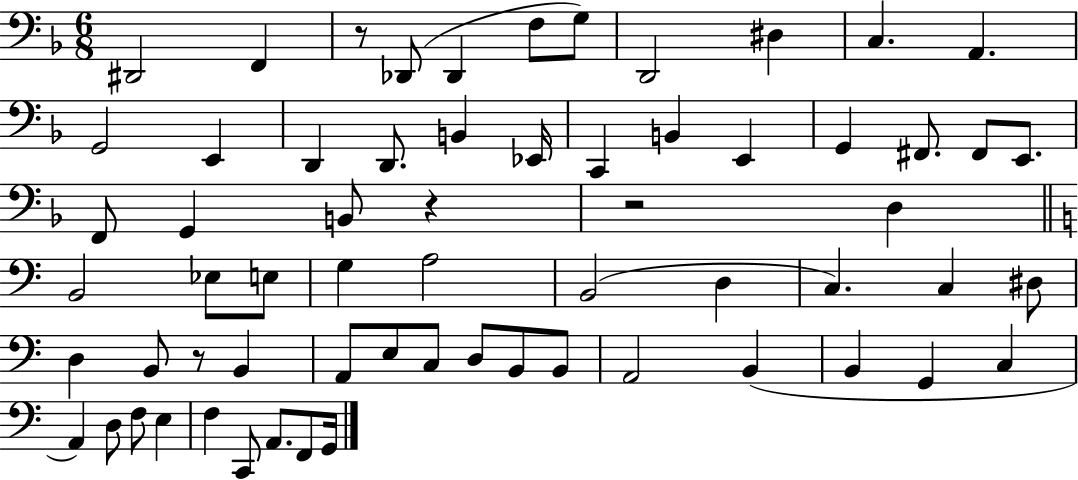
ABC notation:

X:1
T:
M:6/8
L:1/8
K:F clef=bass
^D,,4 F,,2 | z (_D,, _D,,2 F, G,) | D,,4 ^D,2 | C,3 A,,3 |
G,,4 E,,2 | D,,2 D,,3/2 =B,,2 _E,,/2 | C,,2 =B,,2 E,,2 | G,,2 ^F,,3/2 ^F,, E,,3/2 |
F,, G,,2 =B,, z2 | z4 D,2 ||
K:C clef=bass
B,,4 _E, =E, | G,2 A,4 | (B,,4 D,2 | C,3) C,2 ^D, |
D,2 B,, z B,,2 | A,, E, C, D, B,, B,, | A,,4 (B,,2 | B,,2 G,,2 C,2 |
A,,2) D, F, E,2 | F,2 C,, A,,3/2 F,, G,,/2 |]